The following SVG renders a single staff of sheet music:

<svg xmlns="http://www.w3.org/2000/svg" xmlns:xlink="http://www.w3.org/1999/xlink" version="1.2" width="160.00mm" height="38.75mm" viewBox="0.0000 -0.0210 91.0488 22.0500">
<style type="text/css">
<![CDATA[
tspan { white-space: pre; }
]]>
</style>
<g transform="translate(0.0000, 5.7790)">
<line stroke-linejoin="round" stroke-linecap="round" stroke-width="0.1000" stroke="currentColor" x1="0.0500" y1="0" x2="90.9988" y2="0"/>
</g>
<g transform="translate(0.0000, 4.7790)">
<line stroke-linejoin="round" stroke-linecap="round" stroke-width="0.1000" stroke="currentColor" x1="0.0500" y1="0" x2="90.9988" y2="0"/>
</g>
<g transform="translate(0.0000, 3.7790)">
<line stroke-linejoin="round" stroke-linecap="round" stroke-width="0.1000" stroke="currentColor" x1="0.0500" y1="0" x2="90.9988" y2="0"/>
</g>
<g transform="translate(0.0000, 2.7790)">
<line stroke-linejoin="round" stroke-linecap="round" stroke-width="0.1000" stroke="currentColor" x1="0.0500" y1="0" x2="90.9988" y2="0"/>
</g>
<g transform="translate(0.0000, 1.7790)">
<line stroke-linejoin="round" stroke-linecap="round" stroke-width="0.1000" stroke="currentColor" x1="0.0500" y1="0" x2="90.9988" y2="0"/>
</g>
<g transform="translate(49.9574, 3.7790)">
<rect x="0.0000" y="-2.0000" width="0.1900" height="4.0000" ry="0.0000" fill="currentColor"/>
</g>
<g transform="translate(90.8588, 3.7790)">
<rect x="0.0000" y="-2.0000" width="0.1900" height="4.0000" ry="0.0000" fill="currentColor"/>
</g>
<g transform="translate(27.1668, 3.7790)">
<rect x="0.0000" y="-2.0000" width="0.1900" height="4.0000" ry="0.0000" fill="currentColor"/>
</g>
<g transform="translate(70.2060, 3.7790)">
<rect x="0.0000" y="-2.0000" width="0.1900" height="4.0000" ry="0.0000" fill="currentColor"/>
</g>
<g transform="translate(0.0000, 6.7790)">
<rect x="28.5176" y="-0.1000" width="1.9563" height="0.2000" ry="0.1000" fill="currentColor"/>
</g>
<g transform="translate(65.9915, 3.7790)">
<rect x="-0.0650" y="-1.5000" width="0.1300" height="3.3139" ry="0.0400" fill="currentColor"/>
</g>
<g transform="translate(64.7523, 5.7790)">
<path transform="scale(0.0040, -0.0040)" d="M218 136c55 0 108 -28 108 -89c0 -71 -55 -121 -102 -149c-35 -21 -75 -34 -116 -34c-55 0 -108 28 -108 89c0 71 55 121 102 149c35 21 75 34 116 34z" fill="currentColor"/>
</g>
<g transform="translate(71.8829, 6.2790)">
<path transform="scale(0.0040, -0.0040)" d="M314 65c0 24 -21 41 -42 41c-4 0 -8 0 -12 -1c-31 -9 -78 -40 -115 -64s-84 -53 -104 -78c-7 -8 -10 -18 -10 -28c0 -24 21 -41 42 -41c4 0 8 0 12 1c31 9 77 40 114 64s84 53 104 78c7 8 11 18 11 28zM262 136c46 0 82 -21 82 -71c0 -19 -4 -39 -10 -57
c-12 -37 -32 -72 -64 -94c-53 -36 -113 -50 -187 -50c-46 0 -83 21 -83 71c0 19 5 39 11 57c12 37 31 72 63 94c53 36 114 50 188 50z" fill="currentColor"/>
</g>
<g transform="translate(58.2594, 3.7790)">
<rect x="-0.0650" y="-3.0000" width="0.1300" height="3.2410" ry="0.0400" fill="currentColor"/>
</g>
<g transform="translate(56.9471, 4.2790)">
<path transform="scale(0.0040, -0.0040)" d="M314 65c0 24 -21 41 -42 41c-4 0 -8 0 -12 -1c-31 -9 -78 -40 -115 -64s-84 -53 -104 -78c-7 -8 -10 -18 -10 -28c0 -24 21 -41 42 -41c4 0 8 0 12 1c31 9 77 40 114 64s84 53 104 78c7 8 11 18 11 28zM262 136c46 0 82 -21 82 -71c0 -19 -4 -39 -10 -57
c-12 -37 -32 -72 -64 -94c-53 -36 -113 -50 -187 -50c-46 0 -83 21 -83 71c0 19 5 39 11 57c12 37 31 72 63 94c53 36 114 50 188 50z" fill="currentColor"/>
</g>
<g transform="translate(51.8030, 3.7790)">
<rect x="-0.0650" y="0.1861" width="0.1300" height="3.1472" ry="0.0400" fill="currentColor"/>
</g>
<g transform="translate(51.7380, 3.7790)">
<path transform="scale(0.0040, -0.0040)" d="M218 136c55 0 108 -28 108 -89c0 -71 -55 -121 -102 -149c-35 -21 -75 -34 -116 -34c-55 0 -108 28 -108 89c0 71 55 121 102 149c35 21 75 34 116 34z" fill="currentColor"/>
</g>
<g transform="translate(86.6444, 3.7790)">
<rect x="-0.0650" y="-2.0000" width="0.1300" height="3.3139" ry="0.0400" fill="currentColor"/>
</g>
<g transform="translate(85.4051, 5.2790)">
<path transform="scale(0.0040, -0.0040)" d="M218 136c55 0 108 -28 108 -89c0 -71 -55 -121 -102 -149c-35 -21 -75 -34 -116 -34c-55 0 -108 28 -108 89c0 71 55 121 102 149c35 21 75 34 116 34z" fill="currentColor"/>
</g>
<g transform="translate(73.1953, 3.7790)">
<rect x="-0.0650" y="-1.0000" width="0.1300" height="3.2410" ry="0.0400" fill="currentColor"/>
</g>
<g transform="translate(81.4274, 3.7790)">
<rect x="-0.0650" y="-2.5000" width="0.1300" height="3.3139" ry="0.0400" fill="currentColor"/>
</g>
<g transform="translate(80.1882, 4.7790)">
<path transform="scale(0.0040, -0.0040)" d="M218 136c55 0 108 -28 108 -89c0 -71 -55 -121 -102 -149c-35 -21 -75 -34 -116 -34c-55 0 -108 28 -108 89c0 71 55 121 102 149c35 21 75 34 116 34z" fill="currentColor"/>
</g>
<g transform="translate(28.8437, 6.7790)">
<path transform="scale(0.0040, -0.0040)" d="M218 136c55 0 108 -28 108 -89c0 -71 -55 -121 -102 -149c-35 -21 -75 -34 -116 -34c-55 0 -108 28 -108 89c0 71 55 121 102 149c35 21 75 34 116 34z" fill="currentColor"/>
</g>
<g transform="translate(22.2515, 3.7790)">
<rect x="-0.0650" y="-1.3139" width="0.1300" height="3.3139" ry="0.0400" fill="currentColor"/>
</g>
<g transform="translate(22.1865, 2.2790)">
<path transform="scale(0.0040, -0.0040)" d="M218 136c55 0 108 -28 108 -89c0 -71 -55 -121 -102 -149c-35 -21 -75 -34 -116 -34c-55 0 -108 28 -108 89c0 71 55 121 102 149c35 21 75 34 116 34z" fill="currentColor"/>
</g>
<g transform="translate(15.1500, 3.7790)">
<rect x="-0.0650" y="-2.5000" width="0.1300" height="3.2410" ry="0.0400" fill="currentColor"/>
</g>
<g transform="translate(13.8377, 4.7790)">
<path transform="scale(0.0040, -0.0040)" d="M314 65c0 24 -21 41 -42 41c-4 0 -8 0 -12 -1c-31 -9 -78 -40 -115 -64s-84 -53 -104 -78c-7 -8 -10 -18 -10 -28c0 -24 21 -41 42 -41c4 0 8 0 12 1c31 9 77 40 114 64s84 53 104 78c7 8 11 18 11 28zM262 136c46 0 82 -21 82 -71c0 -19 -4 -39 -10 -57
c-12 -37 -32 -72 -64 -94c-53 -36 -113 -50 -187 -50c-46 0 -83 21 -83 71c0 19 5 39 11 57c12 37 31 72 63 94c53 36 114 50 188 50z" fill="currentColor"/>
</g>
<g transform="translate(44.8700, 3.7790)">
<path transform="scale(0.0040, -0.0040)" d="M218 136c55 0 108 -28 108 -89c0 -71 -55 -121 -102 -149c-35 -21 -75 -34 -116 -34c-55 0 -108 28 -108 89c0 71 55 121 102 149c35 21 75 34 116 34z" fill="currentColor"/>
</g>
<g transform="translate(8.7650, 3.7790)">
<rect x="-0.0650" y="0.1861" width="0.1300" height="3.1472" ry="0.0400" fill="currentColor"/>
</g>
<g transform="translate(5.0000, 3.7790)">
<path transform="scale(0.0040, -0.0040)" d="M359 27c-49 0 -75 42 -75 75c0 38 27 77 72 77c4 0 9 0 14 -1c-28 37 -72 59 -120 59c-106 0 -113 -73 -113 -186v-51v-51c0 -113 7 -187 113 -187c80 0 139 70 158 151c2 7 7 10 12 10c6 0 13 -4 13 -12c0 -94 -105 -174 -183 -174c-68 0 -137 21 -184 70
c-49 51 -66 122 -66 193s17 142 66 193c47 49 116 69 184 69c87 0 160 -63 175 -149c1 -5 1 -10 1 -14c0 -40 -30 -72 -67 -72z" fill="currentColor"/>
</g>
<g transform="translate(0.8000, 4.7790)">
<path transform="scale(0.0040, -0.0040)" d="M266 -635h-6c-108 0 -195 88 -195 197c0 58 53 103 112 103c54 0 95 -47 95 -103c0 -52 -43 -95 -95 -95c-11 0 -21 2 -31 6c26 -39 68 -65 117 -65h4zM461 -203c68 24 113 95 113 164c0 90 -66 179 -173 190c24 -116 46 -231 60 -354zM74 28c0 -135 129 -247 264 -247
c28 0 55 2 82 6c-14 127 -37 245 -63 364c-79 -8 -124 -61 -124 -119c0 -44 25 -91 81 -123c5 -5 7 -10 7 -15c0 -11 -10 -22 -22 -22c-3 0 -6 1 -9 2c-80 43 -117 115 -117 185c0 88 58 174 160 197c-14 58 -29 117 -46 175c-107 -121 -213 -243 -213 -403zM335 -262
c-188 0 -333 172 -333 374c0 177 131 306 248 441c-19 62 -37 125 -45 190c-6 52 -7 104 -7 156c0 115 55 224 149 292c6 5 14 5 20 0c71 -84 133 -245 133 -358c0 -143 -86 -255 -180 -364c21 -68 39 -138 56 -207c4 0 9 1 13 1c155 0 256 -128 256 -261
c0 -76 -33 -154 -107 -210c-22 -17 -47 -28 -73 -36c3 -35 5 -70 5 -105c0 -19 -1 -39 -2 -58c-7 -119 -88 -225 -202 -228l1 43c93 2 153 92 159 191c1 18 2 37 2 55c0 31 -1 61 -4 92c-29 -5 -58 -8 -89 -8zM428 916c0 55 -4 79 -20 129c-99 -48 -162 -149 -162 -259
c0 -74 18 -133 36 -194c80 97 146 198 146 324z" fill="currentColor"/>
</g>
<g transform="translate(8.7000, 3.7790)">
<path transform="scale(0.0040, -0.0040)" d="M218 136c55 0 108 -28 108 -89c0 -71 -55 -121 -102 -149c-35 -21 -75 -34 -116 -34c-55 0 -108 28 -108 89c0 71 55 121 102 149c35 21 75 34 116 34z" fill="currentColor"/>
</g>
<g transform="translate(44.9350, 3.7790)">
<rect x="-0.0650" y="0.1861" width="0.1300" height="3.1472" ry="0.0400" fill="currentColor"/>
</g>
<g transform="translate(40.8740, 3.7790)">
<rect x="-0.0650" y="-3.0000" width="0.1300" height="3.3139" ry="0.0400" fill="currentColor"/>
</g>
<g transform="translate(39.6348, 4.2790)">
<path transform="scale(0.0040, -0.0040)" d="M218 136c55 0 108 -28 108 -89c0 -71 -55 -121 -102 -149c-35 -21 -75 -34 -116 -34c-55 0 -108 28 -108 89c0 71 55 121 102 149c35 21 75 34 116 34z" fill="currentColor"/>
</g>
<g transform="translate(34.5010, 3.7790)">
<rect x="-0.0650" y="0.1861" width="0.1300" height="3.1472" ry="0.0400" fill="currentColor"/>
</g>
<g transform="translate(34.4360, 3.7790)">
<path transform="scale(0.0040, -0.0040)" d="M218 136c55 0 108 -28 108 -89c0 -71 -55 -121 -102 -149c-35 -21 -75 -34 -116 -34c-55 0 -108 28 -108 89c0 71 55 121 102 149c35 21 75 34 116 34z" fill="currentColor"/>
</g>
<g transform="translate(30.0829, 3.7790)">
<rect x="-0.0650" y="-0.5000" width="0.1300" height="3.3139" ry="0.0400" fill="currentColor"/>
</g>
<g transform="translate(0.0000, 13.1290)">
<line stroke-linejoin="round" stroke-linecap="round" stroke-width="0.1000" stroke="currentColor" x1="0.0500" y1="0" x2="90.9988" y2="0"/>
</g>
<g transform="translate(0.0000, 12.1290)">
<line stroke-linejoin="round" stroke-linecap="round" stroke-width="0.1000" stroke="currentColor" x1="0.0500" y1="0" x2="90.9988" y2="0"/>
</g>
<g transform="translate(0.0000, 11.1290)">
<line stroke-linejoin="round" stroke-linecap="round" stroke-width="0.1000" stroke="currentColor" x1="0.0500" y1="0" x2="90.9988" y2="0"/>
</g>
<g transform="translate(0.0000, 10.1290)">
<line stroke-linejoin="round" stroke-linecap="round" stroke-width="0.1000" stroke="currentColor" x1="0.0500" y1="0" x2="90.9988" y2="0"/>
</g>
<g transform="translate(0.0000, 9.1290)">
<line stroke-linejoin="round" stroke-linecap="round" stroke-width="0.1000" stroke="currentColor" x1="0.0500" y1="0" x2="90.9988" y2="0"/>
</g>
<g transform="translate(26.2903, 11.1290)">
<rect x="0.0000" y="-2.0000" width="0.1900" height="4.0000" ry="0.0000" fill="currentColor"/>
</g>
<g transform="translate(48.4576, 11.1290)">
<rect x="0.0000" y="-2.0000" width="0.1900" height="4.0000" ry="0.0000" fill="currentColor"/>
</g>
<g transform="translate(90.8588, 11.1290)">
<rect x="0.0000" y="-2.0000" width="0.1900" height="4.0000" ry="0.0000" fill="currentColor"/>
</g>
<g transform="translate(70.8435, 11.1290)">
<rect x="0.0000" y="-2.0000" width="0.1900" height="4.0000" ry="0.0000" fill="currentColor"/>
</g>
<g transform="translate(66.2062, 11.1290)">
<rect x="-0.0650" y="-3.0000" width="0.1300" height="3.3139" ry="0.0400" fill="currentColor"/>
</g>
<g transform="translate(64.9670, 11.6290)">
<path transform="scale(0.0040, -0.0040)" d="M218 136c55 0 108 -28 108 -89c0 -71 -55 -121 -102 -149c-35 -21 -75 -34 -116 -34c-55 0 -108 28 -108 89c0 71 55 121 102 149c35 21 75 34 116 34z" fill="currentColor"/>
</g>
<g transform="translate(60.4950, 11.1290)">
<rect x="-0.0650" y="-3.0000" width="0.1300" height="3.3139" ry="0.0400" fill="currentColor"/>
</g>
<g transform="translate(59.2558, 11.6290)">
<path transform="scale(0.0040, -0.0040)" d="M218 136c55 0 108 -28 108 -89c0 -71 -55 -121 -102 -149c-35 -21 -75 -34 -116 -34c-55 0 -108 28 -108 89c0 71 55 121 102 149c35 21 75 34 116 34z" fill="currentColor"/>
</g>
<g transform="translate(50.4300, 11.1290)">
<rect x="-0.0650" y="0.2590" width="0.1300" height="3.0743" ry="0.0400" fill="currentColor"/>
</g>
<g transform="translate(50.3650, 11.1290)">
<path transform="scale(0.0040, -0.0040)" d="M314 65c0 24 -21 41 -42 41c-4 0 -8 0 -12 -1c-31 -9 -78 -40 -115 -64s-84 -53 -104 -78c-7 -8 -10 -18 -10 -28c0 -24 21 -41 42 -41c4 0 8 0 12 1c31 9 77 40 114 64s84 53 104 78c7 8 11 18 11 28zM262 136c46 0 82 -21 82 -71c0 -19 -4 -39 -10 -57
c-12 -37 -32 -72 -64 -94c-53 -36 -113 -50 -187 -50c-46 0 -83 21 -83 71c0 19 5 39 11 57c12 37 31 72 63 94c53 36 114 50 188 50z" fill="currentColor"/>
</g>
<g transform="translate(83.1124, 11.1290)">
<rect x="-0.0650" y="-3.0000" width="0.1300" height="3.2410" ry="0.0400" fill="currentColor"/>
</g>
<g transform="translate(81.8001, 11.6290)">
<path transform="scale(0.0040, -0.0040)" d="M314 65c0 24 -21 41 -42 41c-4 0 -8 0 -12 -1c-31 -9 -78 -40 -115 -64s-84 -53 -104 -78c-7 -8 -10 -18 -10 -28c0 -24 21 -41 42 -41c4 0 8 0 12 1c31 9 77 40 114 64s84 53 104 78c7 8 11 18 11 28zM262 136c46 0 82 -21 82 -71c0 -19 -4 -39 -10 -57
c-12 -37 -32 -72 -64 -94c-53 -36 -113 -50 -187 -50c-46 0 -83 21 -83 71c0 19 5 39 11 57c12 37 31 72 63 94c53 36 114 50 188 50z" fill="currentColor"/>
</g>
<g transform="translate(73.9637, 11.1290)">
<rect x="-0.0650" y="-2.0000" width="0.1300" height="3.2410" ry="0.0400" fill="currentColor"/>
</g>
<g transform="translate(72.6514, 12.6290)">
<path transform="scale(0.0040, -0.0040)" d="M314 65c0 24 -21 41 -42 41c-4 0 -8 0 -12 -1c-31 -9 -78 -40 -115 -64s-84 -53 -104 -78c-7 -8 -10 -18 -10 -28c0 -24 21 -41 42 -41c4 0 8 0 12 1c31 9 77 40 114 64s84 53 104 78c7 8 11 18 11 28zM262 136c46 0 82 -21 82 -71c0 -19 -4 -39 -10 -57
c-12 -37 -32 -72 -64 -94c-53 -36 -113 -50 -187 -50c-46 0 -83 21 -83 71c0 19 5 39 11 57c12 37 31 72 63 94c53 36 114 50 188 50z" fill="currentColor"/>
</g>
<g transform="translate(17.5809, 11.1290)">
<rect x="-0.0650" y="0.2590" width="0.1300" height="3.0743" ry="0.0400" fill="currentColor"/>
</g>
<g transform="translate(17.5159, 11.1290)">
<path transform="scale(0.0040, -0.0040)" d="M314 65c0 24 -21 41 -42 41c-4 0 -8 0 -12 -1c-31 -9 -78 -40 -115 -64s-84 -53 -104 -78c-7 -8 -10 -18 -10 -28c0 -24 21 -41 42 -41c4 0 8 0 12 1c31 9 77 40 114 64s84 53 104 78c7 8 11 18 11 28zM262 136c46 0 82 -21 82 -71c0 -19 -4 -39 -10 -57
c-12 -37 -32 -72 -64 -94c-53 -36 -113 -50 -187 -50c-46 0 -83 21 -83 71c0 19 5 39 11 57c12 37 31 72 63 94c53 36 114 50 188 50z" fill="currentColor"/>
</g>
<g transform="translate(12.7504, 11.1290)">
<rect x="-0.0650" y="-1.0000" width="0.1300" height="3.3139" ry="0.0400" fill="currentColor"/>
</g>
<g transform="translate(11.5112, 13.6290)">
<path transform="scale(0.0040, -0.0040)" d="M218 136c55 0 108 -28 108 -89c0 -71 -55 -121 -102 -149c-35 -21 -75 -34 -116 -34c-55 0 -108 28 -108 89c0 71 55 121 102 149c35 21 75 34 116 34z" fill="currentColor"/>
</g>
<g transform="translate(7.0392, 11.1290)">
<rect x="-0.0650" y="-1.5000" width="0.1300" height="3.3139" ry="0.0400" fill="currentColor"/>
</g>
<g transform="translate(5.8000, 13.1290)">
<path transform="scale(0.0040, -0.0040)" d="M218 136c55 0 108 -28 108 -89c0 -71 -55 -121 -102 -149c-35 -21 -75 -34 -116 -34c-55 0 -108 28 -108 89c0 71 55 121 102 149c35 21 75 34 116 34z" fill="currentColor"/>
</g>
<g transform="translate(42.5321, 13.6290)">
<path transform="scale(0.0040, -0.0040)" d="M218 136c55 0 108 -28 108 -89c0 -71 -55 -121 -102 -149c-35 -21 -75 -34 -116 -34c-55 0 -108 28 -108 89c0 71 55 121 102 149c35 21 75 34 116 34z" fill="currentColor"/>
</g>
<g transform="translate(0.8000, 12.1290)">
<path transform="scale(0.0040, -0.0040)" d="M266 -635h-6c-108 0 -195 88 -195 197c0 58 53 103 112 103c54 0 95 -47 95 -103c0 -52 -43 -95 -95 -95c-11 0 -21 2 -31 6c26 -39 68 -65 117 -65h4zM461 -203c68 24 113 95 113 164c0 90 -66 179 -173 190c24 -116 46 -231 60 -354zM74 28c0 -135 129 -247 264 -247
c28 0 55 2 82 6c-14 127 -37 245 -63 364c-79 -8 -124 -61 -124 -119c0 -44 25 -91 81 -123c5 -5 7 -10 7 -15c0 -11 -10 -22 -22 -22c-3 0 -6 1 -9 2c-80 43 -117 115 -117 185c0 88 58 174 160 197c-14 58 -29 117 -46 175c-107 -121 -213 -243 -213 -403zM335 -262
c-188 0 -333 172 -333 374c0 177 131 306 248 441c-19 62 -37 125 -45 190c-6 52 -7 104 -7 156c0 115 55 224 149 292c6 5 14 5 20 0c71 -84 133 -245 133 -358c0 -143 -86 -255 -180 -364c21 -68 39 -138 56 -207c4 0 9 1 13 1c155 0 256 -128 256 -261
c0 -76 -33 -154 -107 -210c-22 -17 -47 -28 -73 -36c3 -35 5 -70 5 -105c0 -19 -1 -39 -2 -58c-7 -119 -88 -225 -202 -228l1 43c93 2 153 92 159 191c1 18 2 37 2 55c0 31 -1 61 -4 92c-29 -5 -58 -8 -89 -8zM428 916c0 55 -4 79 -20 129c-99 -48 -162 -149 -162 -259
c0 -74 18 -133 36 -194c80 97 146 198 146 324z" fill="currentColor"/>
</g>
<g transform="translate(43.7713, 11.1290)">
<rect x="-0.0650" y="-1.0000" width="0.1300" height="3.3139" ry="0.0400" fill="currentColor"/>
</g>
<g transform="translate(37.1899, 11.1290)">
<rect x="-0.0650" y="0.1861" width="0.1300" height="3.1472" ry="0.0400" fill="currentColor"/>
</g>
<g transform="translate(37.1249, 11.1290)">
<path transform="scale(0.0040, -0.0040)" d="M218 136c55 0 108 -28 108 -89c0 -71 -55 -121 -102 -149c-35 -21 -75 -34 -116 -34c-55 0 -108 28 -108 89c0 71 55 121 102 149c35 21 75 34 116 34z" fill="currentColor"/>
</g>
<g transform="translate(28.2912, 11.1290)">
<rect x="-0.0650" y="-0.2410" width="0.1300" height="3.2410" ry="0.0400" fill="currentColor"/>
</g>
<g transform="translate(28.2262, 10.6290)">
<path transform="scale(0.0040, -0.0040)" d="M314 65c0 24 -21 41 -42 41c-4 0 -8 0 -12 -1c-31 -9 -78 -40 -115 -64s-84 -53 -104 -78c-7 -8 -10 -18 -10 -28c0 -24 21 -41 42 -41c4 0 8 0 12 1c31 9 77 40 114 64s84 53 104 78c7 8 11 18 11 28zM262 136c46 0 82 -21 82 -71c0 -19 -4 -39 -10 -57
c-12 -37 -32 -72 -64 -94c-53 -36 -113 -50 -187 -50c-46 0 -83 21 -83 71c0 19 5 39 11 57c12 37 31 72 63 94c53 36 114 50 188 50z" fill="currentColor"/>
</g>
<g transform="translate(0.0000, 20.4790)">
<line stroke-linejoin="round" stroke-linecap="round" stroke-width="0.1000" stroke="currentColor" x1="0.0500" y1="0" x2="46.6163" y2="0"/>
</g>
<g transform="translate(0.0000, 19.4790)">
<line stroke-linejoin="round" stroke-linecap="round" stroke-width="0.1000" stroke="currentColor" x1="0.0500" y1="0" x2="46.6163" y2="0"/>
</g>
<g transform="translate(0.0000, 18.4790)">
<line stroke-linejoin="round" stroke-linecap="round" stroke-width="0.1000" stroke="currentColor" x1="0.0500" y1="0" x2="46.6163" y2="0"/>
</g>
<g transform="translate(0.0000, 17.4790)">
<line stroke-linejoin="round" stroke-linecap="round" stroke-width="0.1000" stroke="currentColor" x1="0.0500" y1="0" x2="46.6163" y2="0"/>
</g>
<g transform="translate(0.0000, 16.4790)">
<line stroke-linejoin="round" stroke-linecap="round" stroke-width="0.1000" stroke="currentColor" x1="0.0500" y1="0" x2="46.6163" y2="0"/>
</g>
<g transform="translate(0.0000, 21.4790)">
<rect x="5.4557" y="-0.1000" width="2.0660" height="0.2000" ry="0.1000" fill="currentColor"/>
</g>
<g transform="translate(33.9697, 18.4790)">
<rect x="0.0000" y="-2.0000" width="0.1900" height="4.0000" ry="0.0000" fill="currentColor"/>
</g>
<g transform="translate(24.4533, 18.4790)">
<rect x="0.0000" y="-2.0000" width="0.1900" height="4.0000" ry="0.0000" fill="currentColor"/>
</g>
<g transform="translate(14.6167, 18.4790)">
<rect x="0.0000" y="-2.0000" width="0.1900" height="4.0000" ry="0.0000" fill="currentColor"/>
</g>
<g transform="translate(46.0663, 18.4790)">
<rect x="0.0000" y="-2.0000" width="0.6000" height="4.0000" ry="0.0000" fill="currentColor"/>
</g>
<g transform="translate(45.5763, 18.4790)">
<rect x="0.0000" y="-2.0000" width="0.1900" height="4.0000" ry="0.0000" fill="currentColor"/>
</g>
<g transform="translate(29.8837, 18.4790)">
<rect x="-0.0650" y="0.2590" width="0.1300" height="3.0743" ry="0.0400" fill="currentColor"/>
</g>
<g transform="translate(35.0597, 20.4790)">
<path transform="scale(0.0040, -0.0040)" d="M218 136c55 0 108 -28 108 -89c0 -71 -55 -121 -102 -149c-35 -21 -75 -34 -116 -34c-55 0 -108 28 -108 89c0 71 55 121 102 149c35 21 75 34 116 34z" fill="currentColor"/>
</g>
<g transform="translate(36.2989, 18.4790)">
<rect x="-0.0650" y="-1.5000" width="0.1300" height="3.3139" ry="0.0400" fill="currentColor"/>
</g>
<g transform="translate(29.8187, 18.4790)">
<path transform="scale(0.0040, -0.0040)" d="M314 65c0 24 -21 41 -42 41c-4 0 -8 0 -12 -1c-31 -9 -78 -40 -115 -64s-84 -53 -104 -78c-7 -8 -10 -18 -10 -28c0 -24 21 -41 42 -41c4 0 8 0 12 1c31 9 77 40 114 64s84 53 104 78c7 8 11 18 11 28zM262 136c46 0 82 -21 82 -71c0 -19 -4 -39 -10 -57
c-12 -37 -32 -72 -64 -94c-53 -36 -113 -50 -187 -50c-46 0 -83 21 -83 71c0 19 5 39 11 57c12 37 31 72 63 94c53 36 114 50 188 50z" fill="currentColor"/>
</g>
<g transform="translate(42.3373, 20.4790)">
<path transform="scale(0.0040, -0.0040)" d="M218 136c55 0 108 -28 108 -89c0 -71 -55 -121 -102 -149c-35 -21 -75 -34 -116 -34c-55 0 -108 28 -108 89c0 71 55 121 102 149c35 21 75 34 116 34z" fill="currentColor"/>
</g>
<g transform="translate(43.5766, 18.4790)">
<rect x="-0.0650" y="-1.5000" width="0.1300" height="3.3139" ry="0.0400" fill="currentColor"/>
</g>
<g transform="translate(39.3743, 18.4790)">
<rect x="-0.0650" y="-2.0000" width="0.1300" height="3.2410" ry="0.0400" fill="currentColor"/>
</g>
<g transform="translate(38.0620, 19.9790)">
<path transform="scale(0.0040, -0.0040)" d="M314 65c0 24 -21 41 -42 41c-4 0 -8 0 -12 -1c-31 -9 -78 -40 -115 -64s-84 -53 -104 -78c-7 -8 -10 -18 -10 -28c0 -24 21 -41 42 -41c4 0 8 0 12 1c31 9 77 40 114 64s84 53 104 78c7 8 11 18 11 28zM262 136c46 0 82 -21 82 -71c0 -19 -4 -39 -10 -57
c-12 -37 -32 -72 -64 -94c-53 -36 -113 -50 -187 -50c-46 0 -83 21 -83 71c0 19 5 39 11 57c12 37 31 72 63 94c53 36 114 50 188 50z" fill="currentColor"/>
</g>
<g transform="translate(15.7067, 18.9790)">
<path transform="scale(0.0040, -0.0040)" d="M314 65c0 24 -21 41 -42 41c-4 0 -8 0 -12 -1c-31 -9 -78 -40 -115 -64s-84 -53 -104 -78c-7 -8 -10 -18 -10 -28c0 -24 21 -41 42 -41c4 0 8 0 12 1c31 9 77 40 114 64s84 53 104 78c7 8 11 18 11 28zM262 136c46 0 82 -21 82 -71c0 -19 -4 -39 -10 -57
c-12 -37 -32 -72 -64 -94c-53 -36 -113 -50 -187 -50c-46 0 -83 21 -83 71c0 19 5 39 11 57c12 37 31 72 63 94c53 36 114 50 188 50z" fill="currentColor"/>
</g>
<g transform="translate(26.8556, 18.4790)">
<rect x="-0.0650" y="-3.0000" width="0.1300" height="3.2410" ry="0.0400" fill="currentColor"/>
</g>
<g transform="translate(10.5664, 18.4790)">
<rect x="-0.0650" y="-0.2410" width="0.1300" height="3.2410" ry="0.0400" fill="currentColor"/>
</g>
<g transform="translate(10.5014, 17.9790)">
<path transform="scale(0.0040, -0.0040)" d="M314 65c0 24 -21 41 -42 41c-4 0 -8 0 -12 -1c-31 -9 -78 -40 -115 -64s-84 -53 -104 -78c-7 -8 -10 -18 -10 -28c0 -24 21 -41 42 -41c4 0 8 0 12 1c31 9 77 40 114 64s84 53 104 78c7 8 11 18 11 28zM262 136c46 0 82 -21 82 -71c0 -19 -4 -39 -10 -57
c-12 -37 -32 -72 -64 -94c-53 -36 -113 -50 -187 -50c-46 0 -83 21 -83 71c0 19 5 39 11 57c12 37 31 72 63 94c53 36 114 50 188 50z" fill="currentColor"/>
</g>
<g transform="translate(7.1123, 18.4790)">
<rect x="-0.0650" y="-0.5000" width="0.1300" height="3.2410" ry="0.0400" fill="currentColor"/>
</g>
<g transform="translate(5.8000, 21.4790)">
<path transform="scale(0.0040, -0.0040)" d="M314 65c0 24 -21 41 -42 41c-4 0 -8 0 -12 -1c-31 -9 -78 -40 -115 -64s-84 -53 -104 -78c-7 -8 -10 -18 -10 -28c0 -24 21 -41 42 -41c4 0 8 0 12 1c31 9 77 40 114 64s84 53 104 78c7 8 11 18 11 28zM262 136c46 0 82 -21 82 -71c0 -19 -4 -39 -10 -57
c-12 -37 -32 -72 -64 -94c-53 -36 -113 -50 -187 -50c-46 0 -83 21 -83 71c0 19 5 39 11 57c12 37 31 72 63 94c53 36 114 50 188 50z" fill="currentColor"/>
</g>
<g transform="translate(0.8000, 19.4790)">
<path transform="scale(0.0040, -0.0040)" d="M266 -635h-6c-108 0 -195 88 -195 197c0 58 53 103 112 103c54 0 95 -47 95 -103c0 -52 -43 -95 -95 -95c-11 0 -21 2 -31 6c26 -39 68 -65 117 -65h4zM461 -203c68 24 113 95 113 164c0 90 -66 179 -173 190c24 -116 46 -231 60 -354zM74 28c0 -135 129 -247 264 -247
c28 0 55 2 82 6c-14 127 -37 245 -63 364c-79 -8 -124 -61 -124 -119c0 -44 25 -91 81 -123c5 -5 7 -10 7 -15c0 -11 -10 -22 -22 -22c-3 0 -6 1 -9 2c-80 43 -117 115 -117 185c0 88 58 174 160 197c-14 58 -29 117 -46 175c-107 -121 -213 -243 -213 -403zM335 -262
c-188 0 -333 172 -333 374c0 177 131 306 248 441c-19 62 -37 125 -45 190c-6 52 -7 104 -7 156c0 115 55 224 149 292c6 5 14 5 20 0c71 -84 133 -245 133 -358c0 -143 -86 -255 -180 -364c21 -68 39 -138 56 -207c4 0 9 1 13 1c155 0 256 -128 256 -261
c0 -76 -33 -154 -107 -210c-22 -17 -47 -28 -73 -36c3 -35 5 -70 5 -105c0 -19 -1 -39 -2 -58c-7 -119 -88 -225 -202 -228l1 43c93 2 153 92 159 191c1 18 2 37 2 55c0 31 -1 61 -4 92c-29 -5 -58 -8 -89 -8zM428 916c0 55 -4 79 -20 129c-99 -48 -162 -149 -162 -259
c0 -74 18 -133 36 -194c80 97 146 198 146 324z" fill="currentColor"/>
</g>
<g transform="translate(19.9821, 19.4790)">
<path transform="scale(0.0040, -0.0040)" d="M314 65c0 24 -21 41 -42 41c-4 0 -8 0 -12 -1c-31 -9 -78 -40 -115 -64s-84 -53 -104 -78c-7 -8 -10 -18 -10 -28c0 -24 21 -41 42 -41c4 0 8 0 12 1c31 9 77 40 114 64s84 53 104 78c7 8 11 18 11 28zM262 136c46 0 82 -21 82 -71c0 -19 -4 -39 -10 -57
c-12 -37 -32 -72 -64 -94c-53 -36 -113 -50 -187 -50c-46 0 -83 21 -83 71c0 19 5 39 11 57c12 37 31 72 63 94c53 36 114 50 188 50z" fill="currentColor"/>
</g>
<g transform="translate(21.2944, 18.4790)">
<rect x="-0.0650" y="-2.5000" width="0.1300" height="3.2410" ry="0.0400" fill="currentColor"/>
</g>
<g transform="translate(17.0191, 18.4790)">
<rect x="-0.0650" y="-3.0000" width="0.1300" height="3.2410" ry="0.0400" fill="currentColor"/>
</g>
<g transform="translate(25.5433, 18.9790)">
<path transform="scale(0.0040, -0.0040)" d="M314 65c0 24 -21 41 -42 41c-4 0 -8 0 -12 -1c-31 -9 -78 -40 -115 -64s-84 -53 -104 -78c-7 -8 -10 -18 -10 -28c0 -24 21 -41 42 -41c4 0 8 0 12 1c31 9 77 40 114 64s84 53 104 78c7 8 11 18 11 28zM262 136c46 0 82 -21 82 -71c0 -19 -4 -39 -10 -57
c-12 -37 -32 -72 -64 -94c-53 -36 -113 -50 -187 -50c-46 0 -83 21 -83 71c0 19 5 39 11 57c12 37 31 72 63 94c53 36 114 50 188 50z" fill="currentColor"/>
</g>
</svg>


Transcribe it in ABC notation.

X:1
T:
M:C
L:1/8
K:C
B2 G4 e2 | C2 B2 A2 B2 | B2 A4 E2 | D4 G2 F2 |
E2 D2 B4 | c4 B2 D2 | B4 A2 A2 | F4 A4 |
C4 c4 | A4 G4 | A4 B4 | E2 F4 E2 |]